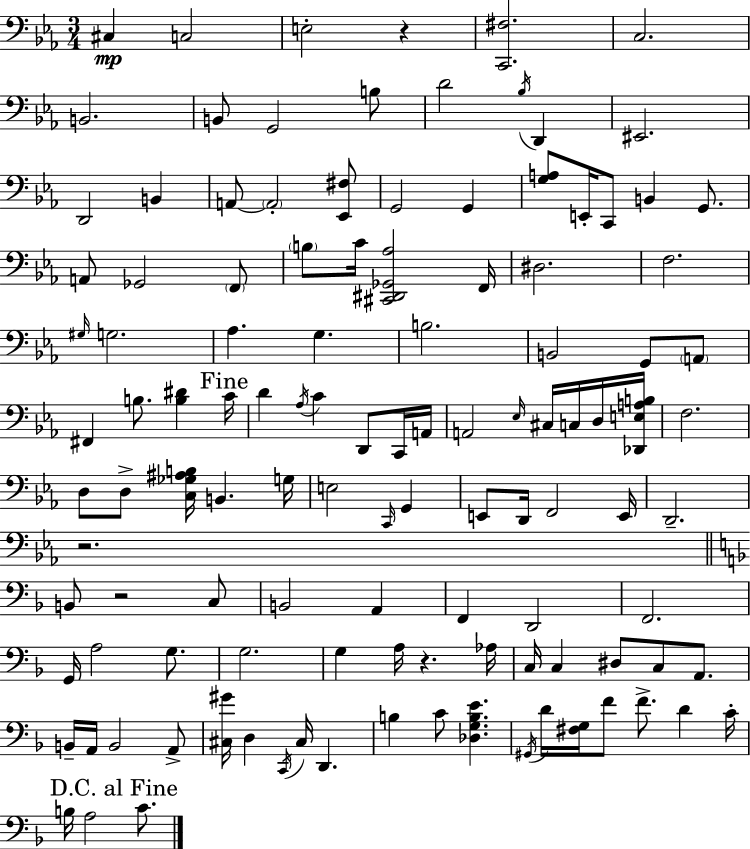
C#3/q C3/h E3/h R/q [C2,F#3]/h. C3/h. B2/h. B2/e G2/h B3/e D4/h {Bb3/s} D2/q E#2/h. D2/h B2/q A2/e A2/h [Eb2,F#3]/e G2/h G2/q [G3,A3]/e E2/s C2/e B2/q G2/e. A2/e Gb2/h F2/e B3/e C4/s [C#2,D#2,Gb2,Ab3]/h F2/s D#3/h. F3/h. {G#3/s} G3/h. Ab3/q. G3/q. B3/h. B2/h G2/e A2/e F#2/q B3/e. [B3,D#4]/q C4/s D4/q {Ab3/s} C4/q D2/e C2/s A2/s A2/h {Eb3/s} C#3/s C3/s D3/s [Db2,E3,A3,B3]/s F3/h. D3/e D3/e [C3,Gb3,A#3,B3]/s B2/q. G3/s E3/h {C2/s} G2/q E2/e D2/s F2/h E2/s D2/h. R/h. B2/e R/h C3/e B2/h A2/q F2/q D2/h F2/h. G2/s A3/h G3/e. G3/h. G3/q A3/s R/q. Ab3/s C3/s C3/q D#3/e C3/e A2/e. B2/s A2/s B2/h A2/e [C#3,G#4]/s D3/q {C2/s} C#3/s D2/q. B3/q C4/e [Db3,G3,B3,E4]/q. {G#2/s} D4/s [F#3,G3]/s F4/e F4/e. D4/q C4/s B3/s A3/h C4/e.